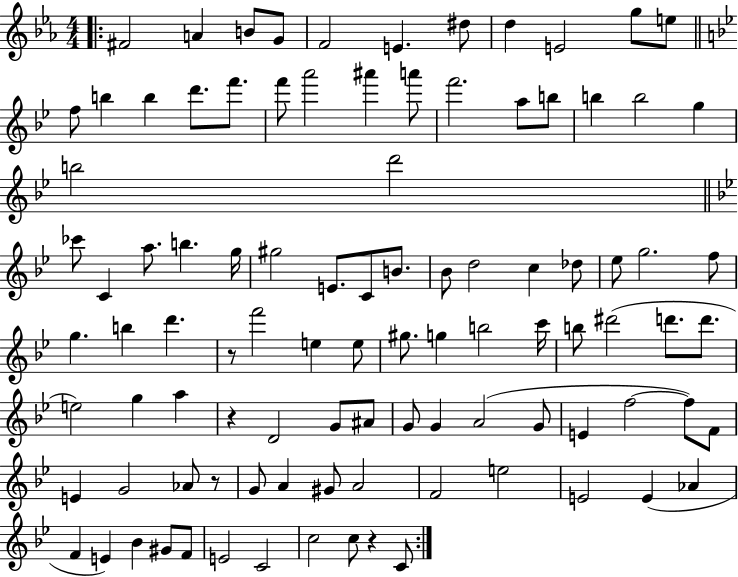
F#4/h A4/q B4/e G4/e F4/h E4/q. D#5/e D5/q E4/h G5/e E5/e F5/e B5/q B5/q D6/e. F6/e. F6/e A6/h A#6/q A6/e F6/h. A5/e B5/e B5/q B5/h G5/q B5/h D6/h Cb6/e C4/q A5/e. B5/q. G5/s G#5/h E4/e. C4/e B4/e. Bb4/e D5/h C5/q Db5/e Eb5/e G5/h. F5/e G5/q. B5/q D6/q. R/e F6/h E5/q E5/e G#5/e. G5/q B5/h C6/s B5/e D#6/h D6/e. D6/e. E5/h G5/q A5/q R/q D4/h G4/e A#4/e G4/e G4/q A4/h G4/e E4/q F5/h F5/e F4/e E4/q G4/h Ab4/e R/e G4/e A4/q G#4/e A4/h F4/h E5/h E4/h E4/q Ab4/q F4/q E4/q Bb4/q G#4/e F4/e E4/h C4/h C5/h C5/e R/q C4/e